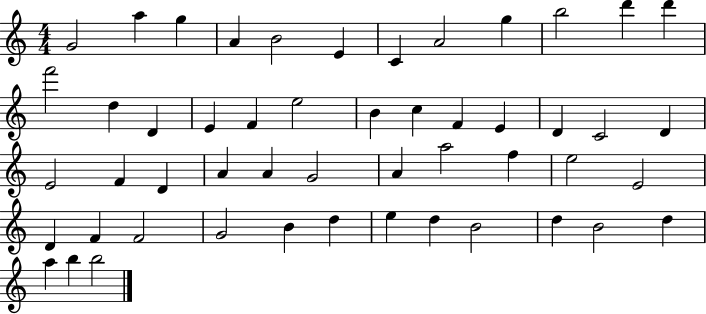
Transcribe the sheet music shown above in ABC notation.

X:1
T:
M:4/4
L:1/8
K:C
G4 a2 g2 | A2 B4 E2 | C2 A4 g2 | b4 d'2 d'2 |
f'4 d2 D2 | E2 F2 e4 | B2 c2 F2 E2 | D2 C4 D2 |
E4 F2 D2 | A2 A2 G4 | A2 a4 f2 | e4 E4 |
D2 F2 F4 | G4 B2 d2 | e2 d2 B4 | d2 B4 d2 |
a2 b2 b4 |]